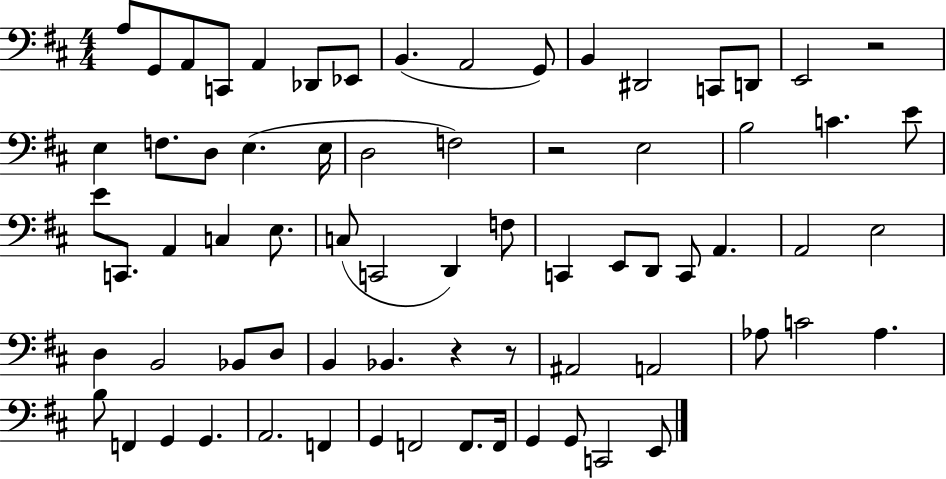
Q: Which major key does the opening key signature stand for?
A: D major